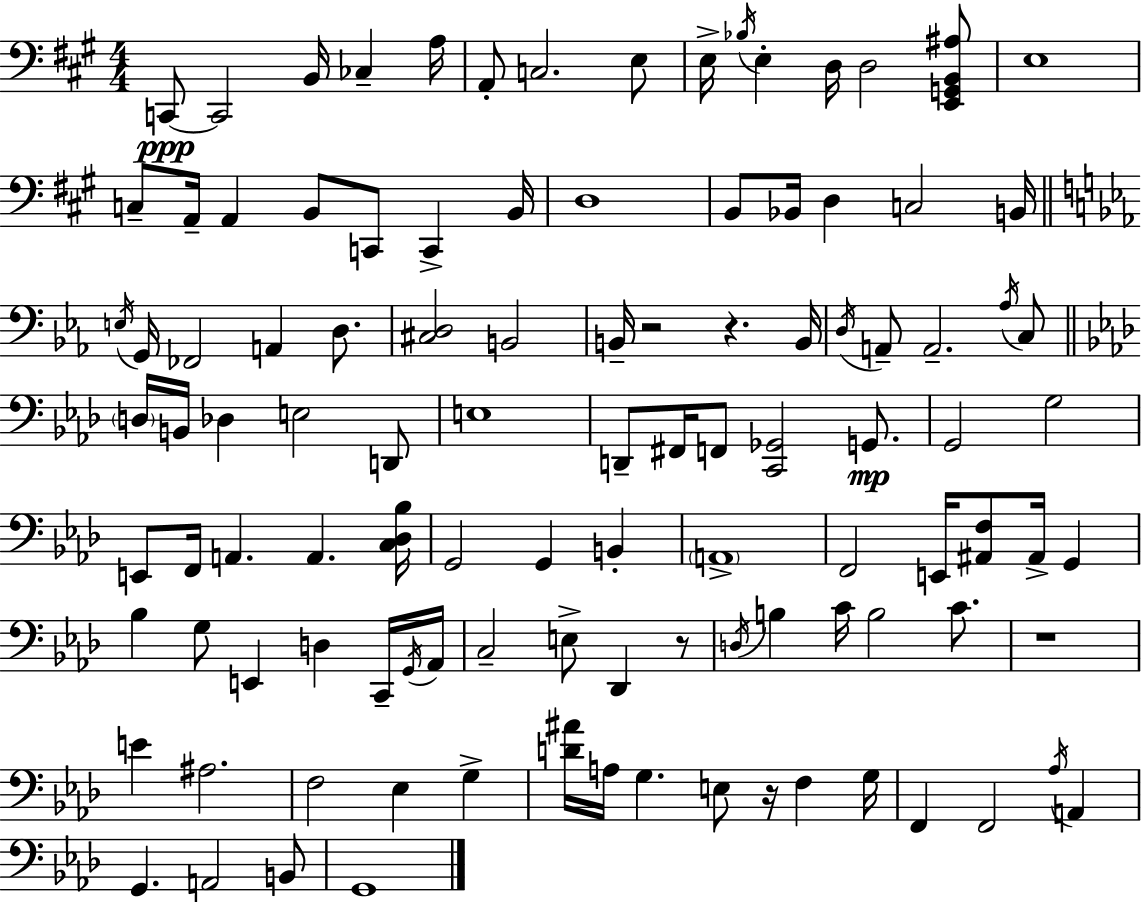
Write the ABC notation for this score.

X:1
T:
M:4/4
L:1/8
K:A clef=bass
!ppp!=C,,- =C,,4 B,,/2 !tenuto!_C,2 A,/2 | .A,, =C,6 E, | !accent!E,/2 {/_B,/2} .E,2 D,/2 D,4 [E,,=G,,=B,,^A,] | E,8 |
!tenuto!=C, !tenuto!A,,/2 A,,2 B,, =C,, !accent!=C,,2 B,,/2 | D,8 | B,, _B,,/2 D,2 =C,4 =B,,/2 ||
K:Eb clef=bass
{/=E,/2} G,,/2 _F,,4 =A,,2 D,3/2 | [^C,D,]4 =B,,4 | !tenuto!=B,,/2 z4 z3 =B,,/2 | {/D,/2} !tenuto!=A,, !tenuto!=A,,6 {/_A,/2} C, ||
K:Fm clef=bass
=D,/2 =B,,/2 _D,2 =E,4 =D,, | =E,8 | !tenuto!=D,, ^F,,/2 =F,, [C,,_G,,]4 !mp!=G,,3/2 | G,,4 G,4 |
=E,, F,,/2 =A,,3 =A,,3 [C,D,B,]/2 | G,,4 G,,2 .=B,,2 | !accent!=A,,8 | F,,4 =E,,/2 [^A,,F,] !accent!^A,,/2 G,,2 |
B,2 G, =E,,2 =D,2 !tenuto!C,,/2 {/G,,/2} A,,/2 | !tenuto!C,4 !accent!=E, D,,2 z | {/=D,/2} =B,2 C/2 =B,4 C3/2 | z8 |
=E2 ^A,6 | F,4 E,2 !accent!G,2 | [=D^A]/2 =A,/2 G,3 =E, z/2 F,2 G,/2 | F,,2 F,,4 {/A,/2} =A,,2 |
G,,3 =A,,4 =B,, | G,,8 |]